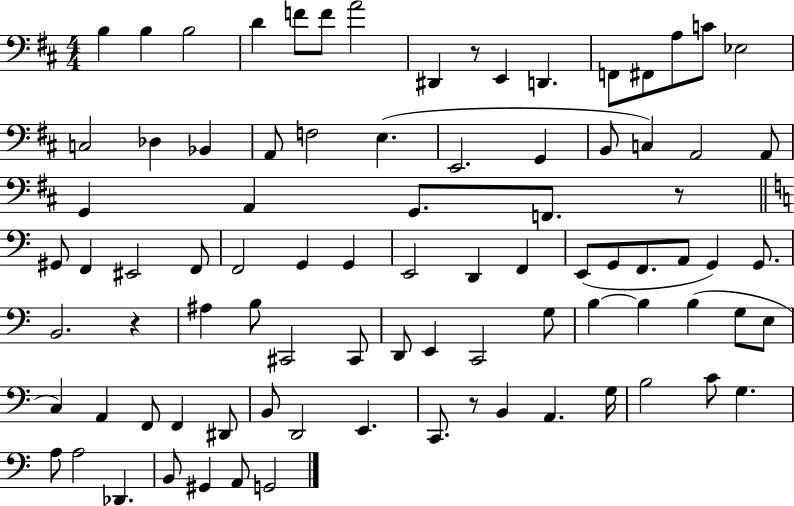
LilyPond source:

{
  \clef bass
  \numericTimeSignature
  \time 4/4
  \key d \major
  b4 b4 b2 | d'4 f'8 f'8 a'2 | dis,4 r8 e,4 d,4. | f,8 fis,8 a8 c'8 ees2 | \break c2 des4 bes,4 | a,8 f2 e4.( | e,2. g,4 | b,8 c4) a,2 a,8 | \break g,4 a,4 g,8. f,8. r8 | \bar "||" \break \key a \minor gis,8 f,4 eis,2 f,8 | f,2 g,4 g,4 | e,2 d,4 f,4 | e,8( g,8 f,8. a,8 g,4) g,8. | \break b,2. r4 | ais4 b8 cis,2 cis,8 | d,8 e,4 c,2 g8 | b4~ b4 b4( g8 e8 | \break c4) a,4 f,8 f,4 dis,8 | b,8 d,2 e,4. | c,8. r8 b,4 a,4. g16 | b2 c'8 g4. | \break a8 a2 des,4. | b,8 gis,4 a,8 g,2 | \bar "|."
}